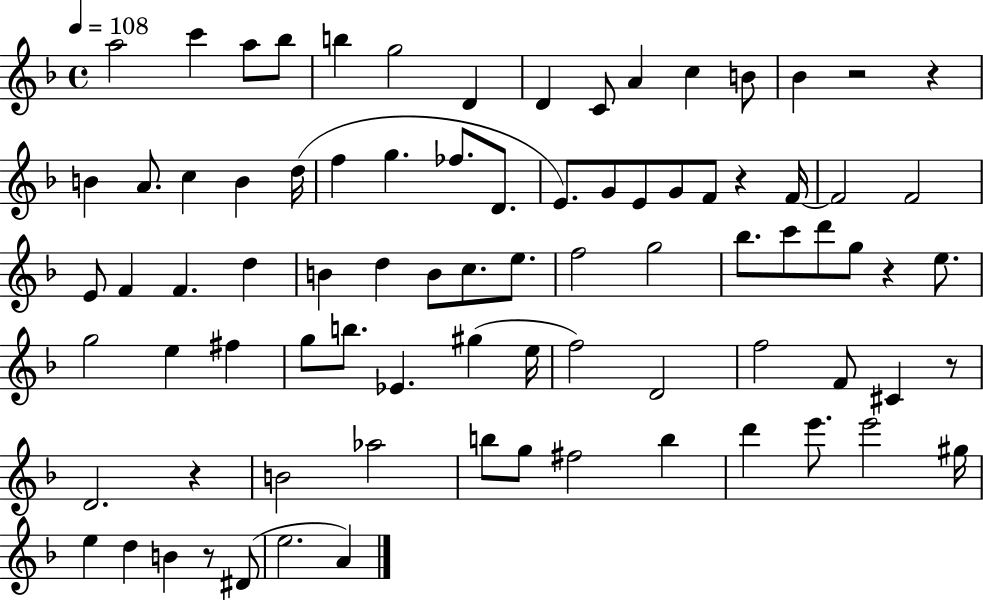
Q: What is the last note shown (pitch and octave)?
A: A4